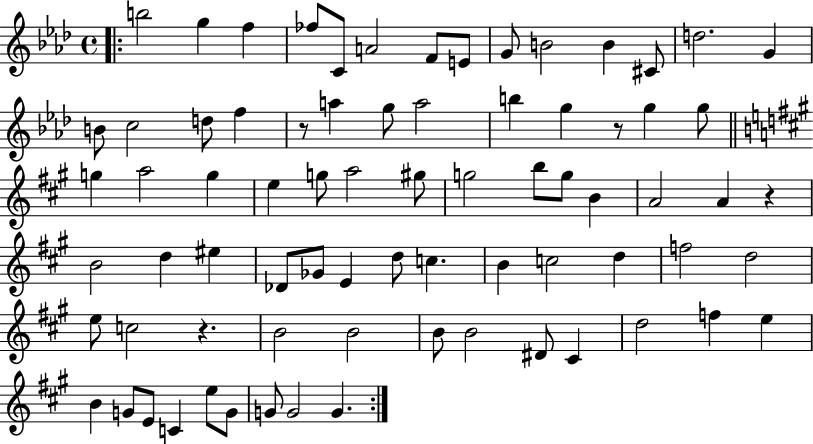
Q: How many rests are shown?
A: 4